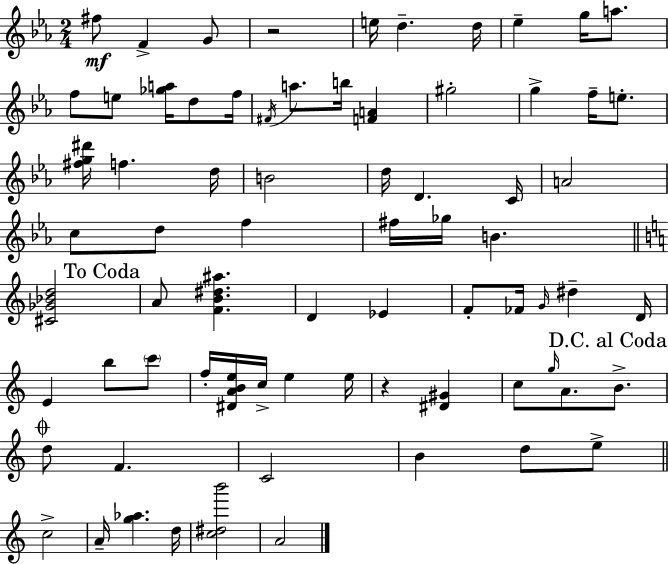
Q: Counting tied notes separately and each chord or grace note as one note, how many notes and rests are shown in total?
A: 73